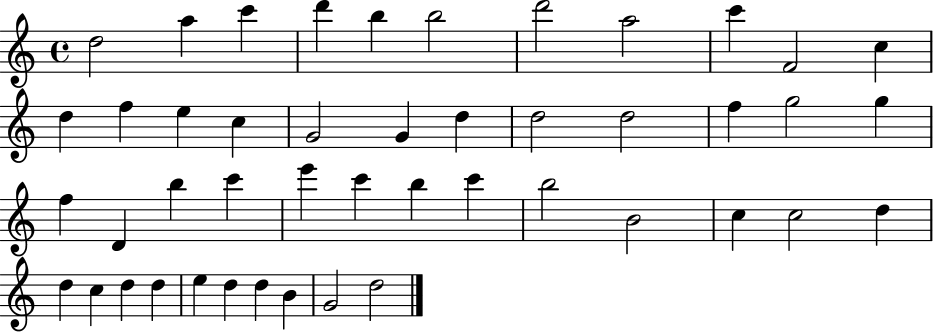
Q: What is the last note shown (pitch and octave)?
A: D5